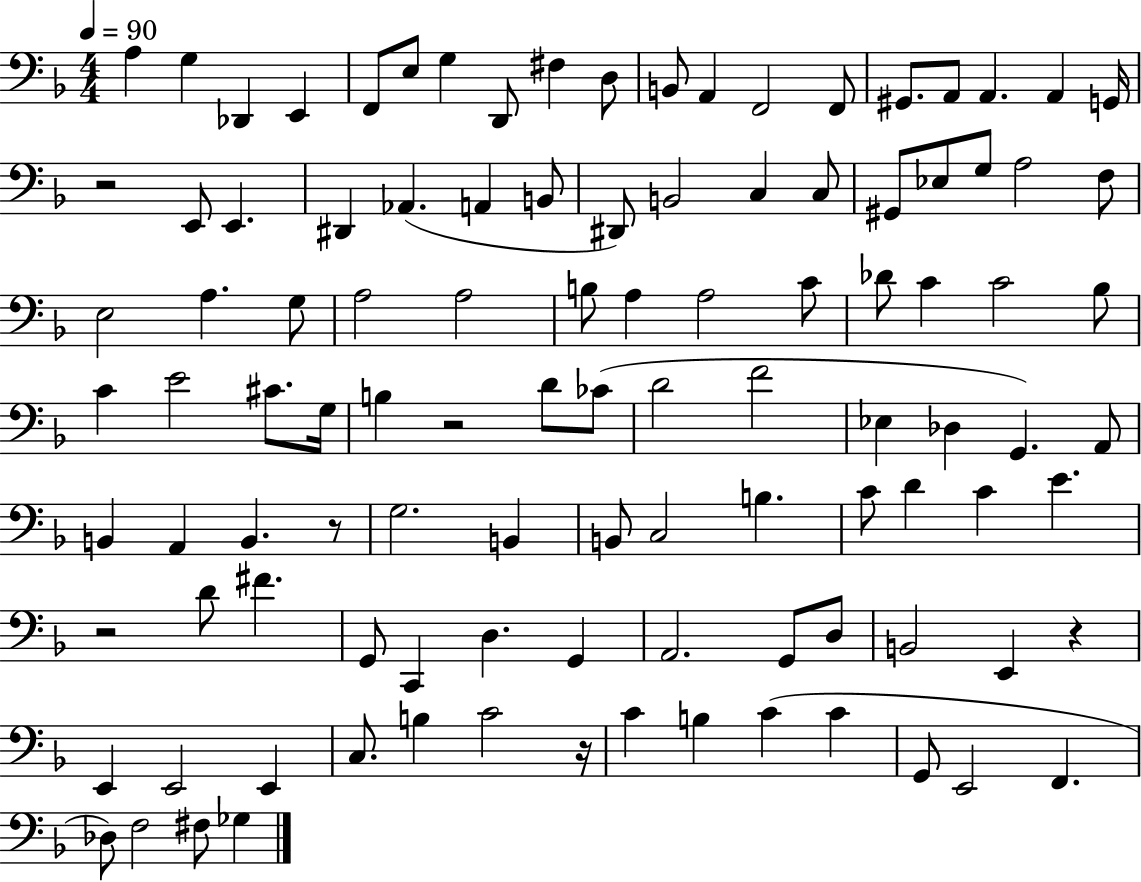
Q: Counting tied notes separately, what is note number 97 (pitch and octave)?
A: Db3